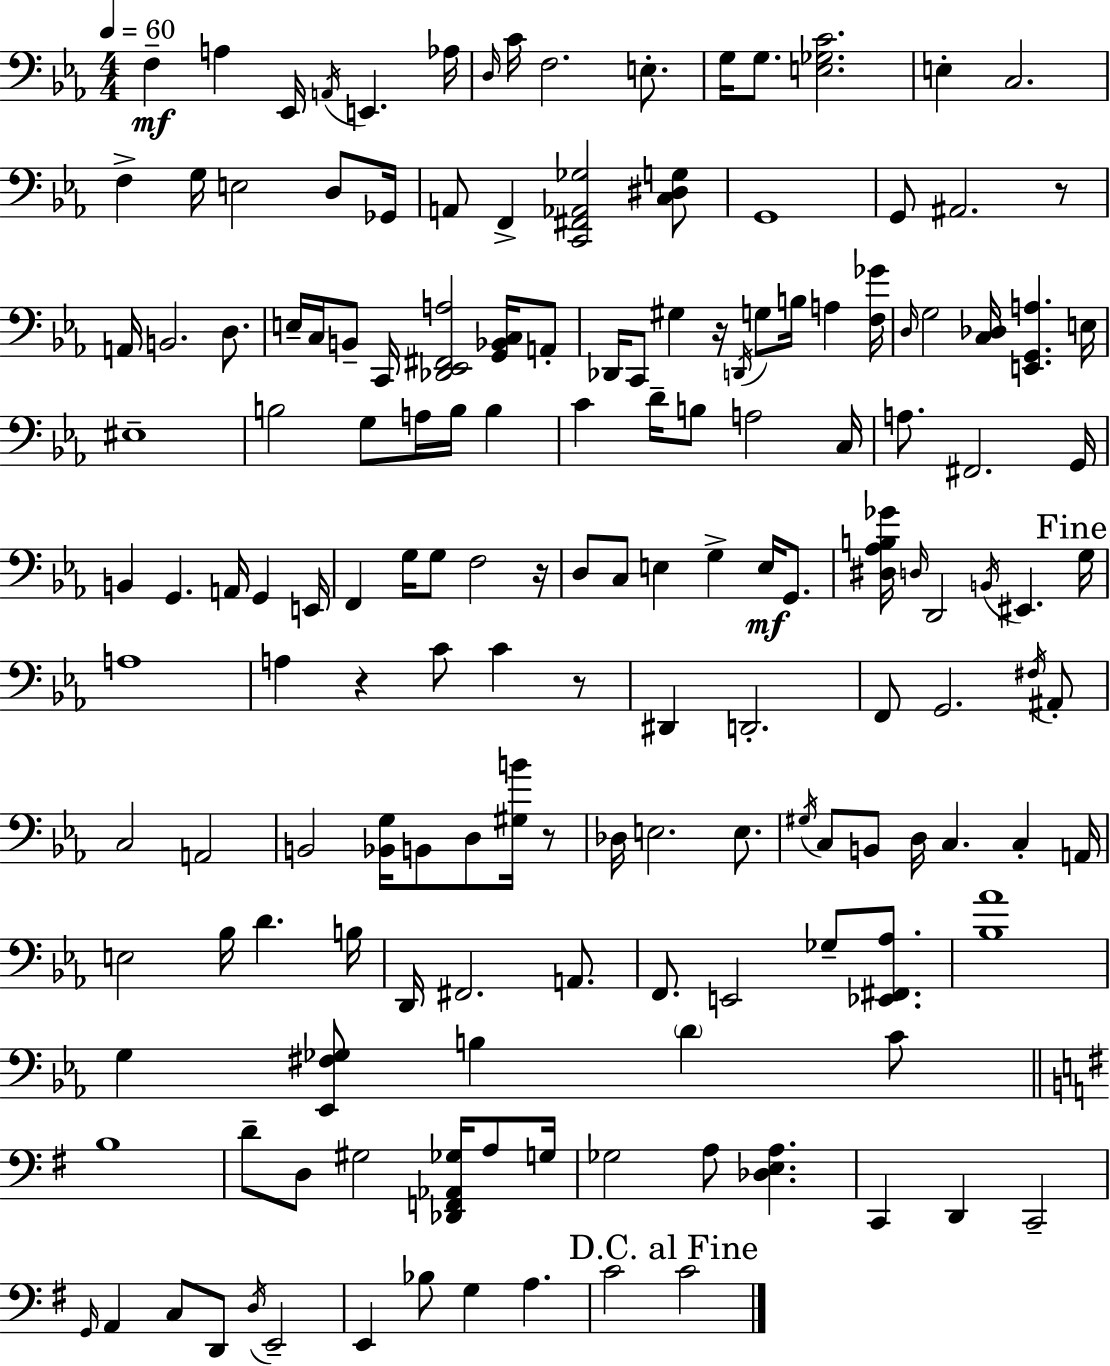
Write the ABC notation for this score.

X:1
T:
M:4/4
L:1/8
Q:1/4=60
K:Eb clef=bass
!mf!!tenuto!F,2 =A,2 E,,/2 {/=A,,/2} =E,,3 _A,/2 | {D,/2} C/2 F,6 .=E,3/2 | G,/2 G,3/2 [=E,_G,C]6 | .=E,2 C,6 |
!accent!F,2 G,/2 =E,4 D, _G,,/2 | =A,, !accent!F,,2 [C,,^F,,_A,,_G,]4 [C,^D,=G,] | G,,8 | G,, ^A,,6 z |
=A,,/2 =B,,6 D,3/2 | !tenuto!=E,/2 C,/2 !tenuto!=B,, C,,/2 [_D,,_E,,^F,,=A,]4 [G,,_B,,C,]/2 .=A,, | _D,,/2 C,, ^G,2 z/2 {/=D,,/2} =G, =B,/2 =A,2 [F,_G]/2 | {D,/2} G,4 [C,_D,]/2 [=E,,G,,=A,]3 =E,/2 |
!tenuto!^E,8 | =B,4 G, =A,/2 =B,/2 =B,2 | C2 !tenuto!D/2 =B, =A,4 C,/2 | =A,3/2 ^F,,6 G,,/2 |
=B,,2 G,,3 =A,,/2 G,,2 =E,,/2 | F,,2 G,/2 G, F,4 z/2 | D, C, =E,2 !accent!G,2 !mf!=E,/2 G,,3/2 | [^D,A,=B,_G]/2 {=D,/2} =D,,4 {/=B,,/2} ^E,,3 =G,/2 "^Fine"|
=A,8 | =A,2 z2 C C2 z | ^D,,2 .=D,,6 | F,, G,,6 {/^F,/2} .^A,, |
C,4 =A,,4 | =B,,4 [_B,,G,]/2 =B,, D, [^G,=B]/2 z | _D,/2 =E,6 =E,3/2 | {/^G,/2} C, =B,, D,/2 C,3 .C,2 =A,,/2 |
=E,4 B,/2 D3 =B,/2 | D,,/2 ^F,,6 =A,,3/2 | F,,3/2 =E,,4 !tenuto!_G, [_E,,^F,,A,]3/2 | [B,A]8 |
G,2 [E,,^F,_G,] =B,2 D2 C ||
K:G clef=bass
B,8 | !tenuto!D D, ^G,4 [_D,,=F,,_A,,_G,]/2 =A, =G,/2 | _G,4 A, [_D,E,A,]3 | C,,2 D,,2 !tenuto!C,,4 |
{G,,/2} A,,2 C, D,, {/D,/2} !tenuto!E,,4 | E,,2 _B, G,2 A,3 | C4 C4 "^D.C. al Fine"|]